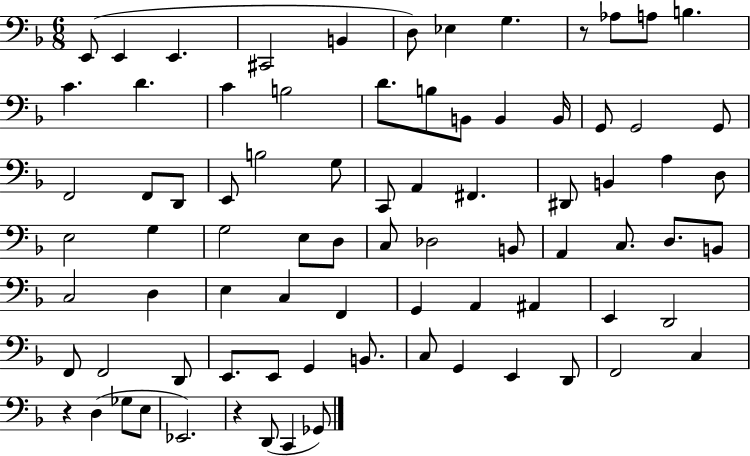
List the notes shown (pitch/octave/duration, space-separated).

E2/e E2/q E2/q. C#2/h B2/q D3/e Eb3/q G3/q. R/e Ab3/e A3/e B3/q. C4/q. D4/q. C4/q B3/h D4/e. B3/e B2/e B2/q B2/s G2/e G2/h G2/e F2/h F2/e D2/e E2/e B3/h G3/e C2/e A2/q F#2/q. D#2/e B2/q A3/q D3/e E3/h G3/q G3/h E3/e D3/e C3/e Db3/h B2/e A2/q C3/e. D3/e. B2/e C3/h D3/q E3/q C3/q F2/q G2/q A2/q A#2/q E2/q D2/h F2/e F2/h D2/e E2/e. E2/e G2/q B2/e. C3/e G2/q E2/q D2/e F2/h C3/q R/q D3/q Gb3/e E3/e Eb2/h. R/q D2/e C2/q Gb2/e